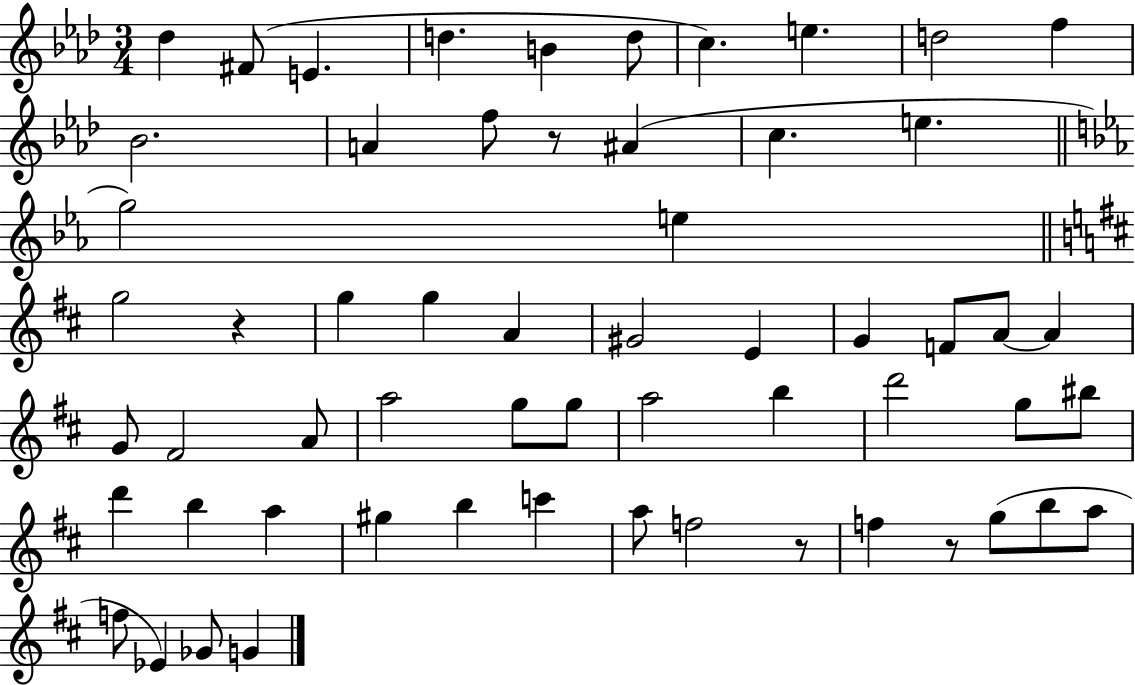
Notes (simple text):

Db5/q F#4/e E4/q. D5/q. B4/q D5/e C5/q. E5/q. D5/h F5/q Bb4/h. A4/q F5/e R/e A#4/q C5/q. E5/q. G5/h E5/q G5/h R/q G5/q G5/q A4/q G#4/h E4/q G4/q F4/e A4/e A4/q G4/e F#4/h A4/e A5/h G5/e G5/e A5/h B5/q D6/h G5/e B#5/e D6/q B5/q A5/q G#5/q B5/q C6/q A5/e F5/h R/e F5/q R/e G5/e B5/e A5/e F5/e Eb4/q Gb4/e G4/q